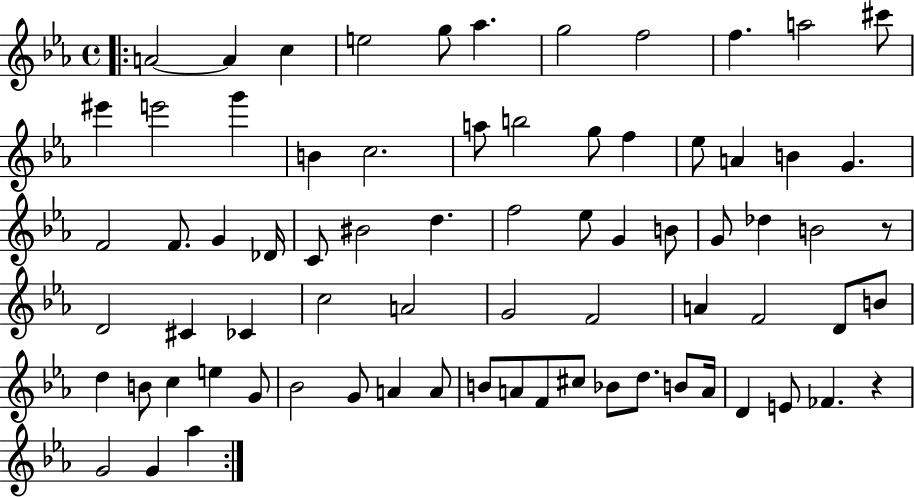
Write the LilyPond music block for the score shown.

{
  \clef treble
  \time 4/4
  \defaultTimeSignature
  \key ees \major
  \repeat volta 2 { \bar ".|:" a'2~ a'4 c''4 | e''2 g''8 aes''4. | g''2 f''2 | f''4. a''2 cis'''8 | \break eis'''4 e'''2 g'''4 | b'4 c''2. | a''8 b''2 g''8 f''4 | ees''8 a'4 b'4 g'4. | \break f'2 f'8. g'4 des'16 | c'8 bis'2 d''4. | f''2 ees''8 g'4 b'8 | g'8 des''4 b'2 r8 | \break d'2 cis'4 ces'4 | c''2 a'2 | g'2 f'2 | a'4 f'2 d'8 b'8 | \break d''4 b'8 c''4 e''4 g'8 | bes'2 g'8 a'4 a'8 | b'8 a'8 f'8 cis''8 bes'8 d''8. b'8 a'16 | d'4 e'8 fes'4. r4 | \break g'2 g'4 aes''4 | }
}